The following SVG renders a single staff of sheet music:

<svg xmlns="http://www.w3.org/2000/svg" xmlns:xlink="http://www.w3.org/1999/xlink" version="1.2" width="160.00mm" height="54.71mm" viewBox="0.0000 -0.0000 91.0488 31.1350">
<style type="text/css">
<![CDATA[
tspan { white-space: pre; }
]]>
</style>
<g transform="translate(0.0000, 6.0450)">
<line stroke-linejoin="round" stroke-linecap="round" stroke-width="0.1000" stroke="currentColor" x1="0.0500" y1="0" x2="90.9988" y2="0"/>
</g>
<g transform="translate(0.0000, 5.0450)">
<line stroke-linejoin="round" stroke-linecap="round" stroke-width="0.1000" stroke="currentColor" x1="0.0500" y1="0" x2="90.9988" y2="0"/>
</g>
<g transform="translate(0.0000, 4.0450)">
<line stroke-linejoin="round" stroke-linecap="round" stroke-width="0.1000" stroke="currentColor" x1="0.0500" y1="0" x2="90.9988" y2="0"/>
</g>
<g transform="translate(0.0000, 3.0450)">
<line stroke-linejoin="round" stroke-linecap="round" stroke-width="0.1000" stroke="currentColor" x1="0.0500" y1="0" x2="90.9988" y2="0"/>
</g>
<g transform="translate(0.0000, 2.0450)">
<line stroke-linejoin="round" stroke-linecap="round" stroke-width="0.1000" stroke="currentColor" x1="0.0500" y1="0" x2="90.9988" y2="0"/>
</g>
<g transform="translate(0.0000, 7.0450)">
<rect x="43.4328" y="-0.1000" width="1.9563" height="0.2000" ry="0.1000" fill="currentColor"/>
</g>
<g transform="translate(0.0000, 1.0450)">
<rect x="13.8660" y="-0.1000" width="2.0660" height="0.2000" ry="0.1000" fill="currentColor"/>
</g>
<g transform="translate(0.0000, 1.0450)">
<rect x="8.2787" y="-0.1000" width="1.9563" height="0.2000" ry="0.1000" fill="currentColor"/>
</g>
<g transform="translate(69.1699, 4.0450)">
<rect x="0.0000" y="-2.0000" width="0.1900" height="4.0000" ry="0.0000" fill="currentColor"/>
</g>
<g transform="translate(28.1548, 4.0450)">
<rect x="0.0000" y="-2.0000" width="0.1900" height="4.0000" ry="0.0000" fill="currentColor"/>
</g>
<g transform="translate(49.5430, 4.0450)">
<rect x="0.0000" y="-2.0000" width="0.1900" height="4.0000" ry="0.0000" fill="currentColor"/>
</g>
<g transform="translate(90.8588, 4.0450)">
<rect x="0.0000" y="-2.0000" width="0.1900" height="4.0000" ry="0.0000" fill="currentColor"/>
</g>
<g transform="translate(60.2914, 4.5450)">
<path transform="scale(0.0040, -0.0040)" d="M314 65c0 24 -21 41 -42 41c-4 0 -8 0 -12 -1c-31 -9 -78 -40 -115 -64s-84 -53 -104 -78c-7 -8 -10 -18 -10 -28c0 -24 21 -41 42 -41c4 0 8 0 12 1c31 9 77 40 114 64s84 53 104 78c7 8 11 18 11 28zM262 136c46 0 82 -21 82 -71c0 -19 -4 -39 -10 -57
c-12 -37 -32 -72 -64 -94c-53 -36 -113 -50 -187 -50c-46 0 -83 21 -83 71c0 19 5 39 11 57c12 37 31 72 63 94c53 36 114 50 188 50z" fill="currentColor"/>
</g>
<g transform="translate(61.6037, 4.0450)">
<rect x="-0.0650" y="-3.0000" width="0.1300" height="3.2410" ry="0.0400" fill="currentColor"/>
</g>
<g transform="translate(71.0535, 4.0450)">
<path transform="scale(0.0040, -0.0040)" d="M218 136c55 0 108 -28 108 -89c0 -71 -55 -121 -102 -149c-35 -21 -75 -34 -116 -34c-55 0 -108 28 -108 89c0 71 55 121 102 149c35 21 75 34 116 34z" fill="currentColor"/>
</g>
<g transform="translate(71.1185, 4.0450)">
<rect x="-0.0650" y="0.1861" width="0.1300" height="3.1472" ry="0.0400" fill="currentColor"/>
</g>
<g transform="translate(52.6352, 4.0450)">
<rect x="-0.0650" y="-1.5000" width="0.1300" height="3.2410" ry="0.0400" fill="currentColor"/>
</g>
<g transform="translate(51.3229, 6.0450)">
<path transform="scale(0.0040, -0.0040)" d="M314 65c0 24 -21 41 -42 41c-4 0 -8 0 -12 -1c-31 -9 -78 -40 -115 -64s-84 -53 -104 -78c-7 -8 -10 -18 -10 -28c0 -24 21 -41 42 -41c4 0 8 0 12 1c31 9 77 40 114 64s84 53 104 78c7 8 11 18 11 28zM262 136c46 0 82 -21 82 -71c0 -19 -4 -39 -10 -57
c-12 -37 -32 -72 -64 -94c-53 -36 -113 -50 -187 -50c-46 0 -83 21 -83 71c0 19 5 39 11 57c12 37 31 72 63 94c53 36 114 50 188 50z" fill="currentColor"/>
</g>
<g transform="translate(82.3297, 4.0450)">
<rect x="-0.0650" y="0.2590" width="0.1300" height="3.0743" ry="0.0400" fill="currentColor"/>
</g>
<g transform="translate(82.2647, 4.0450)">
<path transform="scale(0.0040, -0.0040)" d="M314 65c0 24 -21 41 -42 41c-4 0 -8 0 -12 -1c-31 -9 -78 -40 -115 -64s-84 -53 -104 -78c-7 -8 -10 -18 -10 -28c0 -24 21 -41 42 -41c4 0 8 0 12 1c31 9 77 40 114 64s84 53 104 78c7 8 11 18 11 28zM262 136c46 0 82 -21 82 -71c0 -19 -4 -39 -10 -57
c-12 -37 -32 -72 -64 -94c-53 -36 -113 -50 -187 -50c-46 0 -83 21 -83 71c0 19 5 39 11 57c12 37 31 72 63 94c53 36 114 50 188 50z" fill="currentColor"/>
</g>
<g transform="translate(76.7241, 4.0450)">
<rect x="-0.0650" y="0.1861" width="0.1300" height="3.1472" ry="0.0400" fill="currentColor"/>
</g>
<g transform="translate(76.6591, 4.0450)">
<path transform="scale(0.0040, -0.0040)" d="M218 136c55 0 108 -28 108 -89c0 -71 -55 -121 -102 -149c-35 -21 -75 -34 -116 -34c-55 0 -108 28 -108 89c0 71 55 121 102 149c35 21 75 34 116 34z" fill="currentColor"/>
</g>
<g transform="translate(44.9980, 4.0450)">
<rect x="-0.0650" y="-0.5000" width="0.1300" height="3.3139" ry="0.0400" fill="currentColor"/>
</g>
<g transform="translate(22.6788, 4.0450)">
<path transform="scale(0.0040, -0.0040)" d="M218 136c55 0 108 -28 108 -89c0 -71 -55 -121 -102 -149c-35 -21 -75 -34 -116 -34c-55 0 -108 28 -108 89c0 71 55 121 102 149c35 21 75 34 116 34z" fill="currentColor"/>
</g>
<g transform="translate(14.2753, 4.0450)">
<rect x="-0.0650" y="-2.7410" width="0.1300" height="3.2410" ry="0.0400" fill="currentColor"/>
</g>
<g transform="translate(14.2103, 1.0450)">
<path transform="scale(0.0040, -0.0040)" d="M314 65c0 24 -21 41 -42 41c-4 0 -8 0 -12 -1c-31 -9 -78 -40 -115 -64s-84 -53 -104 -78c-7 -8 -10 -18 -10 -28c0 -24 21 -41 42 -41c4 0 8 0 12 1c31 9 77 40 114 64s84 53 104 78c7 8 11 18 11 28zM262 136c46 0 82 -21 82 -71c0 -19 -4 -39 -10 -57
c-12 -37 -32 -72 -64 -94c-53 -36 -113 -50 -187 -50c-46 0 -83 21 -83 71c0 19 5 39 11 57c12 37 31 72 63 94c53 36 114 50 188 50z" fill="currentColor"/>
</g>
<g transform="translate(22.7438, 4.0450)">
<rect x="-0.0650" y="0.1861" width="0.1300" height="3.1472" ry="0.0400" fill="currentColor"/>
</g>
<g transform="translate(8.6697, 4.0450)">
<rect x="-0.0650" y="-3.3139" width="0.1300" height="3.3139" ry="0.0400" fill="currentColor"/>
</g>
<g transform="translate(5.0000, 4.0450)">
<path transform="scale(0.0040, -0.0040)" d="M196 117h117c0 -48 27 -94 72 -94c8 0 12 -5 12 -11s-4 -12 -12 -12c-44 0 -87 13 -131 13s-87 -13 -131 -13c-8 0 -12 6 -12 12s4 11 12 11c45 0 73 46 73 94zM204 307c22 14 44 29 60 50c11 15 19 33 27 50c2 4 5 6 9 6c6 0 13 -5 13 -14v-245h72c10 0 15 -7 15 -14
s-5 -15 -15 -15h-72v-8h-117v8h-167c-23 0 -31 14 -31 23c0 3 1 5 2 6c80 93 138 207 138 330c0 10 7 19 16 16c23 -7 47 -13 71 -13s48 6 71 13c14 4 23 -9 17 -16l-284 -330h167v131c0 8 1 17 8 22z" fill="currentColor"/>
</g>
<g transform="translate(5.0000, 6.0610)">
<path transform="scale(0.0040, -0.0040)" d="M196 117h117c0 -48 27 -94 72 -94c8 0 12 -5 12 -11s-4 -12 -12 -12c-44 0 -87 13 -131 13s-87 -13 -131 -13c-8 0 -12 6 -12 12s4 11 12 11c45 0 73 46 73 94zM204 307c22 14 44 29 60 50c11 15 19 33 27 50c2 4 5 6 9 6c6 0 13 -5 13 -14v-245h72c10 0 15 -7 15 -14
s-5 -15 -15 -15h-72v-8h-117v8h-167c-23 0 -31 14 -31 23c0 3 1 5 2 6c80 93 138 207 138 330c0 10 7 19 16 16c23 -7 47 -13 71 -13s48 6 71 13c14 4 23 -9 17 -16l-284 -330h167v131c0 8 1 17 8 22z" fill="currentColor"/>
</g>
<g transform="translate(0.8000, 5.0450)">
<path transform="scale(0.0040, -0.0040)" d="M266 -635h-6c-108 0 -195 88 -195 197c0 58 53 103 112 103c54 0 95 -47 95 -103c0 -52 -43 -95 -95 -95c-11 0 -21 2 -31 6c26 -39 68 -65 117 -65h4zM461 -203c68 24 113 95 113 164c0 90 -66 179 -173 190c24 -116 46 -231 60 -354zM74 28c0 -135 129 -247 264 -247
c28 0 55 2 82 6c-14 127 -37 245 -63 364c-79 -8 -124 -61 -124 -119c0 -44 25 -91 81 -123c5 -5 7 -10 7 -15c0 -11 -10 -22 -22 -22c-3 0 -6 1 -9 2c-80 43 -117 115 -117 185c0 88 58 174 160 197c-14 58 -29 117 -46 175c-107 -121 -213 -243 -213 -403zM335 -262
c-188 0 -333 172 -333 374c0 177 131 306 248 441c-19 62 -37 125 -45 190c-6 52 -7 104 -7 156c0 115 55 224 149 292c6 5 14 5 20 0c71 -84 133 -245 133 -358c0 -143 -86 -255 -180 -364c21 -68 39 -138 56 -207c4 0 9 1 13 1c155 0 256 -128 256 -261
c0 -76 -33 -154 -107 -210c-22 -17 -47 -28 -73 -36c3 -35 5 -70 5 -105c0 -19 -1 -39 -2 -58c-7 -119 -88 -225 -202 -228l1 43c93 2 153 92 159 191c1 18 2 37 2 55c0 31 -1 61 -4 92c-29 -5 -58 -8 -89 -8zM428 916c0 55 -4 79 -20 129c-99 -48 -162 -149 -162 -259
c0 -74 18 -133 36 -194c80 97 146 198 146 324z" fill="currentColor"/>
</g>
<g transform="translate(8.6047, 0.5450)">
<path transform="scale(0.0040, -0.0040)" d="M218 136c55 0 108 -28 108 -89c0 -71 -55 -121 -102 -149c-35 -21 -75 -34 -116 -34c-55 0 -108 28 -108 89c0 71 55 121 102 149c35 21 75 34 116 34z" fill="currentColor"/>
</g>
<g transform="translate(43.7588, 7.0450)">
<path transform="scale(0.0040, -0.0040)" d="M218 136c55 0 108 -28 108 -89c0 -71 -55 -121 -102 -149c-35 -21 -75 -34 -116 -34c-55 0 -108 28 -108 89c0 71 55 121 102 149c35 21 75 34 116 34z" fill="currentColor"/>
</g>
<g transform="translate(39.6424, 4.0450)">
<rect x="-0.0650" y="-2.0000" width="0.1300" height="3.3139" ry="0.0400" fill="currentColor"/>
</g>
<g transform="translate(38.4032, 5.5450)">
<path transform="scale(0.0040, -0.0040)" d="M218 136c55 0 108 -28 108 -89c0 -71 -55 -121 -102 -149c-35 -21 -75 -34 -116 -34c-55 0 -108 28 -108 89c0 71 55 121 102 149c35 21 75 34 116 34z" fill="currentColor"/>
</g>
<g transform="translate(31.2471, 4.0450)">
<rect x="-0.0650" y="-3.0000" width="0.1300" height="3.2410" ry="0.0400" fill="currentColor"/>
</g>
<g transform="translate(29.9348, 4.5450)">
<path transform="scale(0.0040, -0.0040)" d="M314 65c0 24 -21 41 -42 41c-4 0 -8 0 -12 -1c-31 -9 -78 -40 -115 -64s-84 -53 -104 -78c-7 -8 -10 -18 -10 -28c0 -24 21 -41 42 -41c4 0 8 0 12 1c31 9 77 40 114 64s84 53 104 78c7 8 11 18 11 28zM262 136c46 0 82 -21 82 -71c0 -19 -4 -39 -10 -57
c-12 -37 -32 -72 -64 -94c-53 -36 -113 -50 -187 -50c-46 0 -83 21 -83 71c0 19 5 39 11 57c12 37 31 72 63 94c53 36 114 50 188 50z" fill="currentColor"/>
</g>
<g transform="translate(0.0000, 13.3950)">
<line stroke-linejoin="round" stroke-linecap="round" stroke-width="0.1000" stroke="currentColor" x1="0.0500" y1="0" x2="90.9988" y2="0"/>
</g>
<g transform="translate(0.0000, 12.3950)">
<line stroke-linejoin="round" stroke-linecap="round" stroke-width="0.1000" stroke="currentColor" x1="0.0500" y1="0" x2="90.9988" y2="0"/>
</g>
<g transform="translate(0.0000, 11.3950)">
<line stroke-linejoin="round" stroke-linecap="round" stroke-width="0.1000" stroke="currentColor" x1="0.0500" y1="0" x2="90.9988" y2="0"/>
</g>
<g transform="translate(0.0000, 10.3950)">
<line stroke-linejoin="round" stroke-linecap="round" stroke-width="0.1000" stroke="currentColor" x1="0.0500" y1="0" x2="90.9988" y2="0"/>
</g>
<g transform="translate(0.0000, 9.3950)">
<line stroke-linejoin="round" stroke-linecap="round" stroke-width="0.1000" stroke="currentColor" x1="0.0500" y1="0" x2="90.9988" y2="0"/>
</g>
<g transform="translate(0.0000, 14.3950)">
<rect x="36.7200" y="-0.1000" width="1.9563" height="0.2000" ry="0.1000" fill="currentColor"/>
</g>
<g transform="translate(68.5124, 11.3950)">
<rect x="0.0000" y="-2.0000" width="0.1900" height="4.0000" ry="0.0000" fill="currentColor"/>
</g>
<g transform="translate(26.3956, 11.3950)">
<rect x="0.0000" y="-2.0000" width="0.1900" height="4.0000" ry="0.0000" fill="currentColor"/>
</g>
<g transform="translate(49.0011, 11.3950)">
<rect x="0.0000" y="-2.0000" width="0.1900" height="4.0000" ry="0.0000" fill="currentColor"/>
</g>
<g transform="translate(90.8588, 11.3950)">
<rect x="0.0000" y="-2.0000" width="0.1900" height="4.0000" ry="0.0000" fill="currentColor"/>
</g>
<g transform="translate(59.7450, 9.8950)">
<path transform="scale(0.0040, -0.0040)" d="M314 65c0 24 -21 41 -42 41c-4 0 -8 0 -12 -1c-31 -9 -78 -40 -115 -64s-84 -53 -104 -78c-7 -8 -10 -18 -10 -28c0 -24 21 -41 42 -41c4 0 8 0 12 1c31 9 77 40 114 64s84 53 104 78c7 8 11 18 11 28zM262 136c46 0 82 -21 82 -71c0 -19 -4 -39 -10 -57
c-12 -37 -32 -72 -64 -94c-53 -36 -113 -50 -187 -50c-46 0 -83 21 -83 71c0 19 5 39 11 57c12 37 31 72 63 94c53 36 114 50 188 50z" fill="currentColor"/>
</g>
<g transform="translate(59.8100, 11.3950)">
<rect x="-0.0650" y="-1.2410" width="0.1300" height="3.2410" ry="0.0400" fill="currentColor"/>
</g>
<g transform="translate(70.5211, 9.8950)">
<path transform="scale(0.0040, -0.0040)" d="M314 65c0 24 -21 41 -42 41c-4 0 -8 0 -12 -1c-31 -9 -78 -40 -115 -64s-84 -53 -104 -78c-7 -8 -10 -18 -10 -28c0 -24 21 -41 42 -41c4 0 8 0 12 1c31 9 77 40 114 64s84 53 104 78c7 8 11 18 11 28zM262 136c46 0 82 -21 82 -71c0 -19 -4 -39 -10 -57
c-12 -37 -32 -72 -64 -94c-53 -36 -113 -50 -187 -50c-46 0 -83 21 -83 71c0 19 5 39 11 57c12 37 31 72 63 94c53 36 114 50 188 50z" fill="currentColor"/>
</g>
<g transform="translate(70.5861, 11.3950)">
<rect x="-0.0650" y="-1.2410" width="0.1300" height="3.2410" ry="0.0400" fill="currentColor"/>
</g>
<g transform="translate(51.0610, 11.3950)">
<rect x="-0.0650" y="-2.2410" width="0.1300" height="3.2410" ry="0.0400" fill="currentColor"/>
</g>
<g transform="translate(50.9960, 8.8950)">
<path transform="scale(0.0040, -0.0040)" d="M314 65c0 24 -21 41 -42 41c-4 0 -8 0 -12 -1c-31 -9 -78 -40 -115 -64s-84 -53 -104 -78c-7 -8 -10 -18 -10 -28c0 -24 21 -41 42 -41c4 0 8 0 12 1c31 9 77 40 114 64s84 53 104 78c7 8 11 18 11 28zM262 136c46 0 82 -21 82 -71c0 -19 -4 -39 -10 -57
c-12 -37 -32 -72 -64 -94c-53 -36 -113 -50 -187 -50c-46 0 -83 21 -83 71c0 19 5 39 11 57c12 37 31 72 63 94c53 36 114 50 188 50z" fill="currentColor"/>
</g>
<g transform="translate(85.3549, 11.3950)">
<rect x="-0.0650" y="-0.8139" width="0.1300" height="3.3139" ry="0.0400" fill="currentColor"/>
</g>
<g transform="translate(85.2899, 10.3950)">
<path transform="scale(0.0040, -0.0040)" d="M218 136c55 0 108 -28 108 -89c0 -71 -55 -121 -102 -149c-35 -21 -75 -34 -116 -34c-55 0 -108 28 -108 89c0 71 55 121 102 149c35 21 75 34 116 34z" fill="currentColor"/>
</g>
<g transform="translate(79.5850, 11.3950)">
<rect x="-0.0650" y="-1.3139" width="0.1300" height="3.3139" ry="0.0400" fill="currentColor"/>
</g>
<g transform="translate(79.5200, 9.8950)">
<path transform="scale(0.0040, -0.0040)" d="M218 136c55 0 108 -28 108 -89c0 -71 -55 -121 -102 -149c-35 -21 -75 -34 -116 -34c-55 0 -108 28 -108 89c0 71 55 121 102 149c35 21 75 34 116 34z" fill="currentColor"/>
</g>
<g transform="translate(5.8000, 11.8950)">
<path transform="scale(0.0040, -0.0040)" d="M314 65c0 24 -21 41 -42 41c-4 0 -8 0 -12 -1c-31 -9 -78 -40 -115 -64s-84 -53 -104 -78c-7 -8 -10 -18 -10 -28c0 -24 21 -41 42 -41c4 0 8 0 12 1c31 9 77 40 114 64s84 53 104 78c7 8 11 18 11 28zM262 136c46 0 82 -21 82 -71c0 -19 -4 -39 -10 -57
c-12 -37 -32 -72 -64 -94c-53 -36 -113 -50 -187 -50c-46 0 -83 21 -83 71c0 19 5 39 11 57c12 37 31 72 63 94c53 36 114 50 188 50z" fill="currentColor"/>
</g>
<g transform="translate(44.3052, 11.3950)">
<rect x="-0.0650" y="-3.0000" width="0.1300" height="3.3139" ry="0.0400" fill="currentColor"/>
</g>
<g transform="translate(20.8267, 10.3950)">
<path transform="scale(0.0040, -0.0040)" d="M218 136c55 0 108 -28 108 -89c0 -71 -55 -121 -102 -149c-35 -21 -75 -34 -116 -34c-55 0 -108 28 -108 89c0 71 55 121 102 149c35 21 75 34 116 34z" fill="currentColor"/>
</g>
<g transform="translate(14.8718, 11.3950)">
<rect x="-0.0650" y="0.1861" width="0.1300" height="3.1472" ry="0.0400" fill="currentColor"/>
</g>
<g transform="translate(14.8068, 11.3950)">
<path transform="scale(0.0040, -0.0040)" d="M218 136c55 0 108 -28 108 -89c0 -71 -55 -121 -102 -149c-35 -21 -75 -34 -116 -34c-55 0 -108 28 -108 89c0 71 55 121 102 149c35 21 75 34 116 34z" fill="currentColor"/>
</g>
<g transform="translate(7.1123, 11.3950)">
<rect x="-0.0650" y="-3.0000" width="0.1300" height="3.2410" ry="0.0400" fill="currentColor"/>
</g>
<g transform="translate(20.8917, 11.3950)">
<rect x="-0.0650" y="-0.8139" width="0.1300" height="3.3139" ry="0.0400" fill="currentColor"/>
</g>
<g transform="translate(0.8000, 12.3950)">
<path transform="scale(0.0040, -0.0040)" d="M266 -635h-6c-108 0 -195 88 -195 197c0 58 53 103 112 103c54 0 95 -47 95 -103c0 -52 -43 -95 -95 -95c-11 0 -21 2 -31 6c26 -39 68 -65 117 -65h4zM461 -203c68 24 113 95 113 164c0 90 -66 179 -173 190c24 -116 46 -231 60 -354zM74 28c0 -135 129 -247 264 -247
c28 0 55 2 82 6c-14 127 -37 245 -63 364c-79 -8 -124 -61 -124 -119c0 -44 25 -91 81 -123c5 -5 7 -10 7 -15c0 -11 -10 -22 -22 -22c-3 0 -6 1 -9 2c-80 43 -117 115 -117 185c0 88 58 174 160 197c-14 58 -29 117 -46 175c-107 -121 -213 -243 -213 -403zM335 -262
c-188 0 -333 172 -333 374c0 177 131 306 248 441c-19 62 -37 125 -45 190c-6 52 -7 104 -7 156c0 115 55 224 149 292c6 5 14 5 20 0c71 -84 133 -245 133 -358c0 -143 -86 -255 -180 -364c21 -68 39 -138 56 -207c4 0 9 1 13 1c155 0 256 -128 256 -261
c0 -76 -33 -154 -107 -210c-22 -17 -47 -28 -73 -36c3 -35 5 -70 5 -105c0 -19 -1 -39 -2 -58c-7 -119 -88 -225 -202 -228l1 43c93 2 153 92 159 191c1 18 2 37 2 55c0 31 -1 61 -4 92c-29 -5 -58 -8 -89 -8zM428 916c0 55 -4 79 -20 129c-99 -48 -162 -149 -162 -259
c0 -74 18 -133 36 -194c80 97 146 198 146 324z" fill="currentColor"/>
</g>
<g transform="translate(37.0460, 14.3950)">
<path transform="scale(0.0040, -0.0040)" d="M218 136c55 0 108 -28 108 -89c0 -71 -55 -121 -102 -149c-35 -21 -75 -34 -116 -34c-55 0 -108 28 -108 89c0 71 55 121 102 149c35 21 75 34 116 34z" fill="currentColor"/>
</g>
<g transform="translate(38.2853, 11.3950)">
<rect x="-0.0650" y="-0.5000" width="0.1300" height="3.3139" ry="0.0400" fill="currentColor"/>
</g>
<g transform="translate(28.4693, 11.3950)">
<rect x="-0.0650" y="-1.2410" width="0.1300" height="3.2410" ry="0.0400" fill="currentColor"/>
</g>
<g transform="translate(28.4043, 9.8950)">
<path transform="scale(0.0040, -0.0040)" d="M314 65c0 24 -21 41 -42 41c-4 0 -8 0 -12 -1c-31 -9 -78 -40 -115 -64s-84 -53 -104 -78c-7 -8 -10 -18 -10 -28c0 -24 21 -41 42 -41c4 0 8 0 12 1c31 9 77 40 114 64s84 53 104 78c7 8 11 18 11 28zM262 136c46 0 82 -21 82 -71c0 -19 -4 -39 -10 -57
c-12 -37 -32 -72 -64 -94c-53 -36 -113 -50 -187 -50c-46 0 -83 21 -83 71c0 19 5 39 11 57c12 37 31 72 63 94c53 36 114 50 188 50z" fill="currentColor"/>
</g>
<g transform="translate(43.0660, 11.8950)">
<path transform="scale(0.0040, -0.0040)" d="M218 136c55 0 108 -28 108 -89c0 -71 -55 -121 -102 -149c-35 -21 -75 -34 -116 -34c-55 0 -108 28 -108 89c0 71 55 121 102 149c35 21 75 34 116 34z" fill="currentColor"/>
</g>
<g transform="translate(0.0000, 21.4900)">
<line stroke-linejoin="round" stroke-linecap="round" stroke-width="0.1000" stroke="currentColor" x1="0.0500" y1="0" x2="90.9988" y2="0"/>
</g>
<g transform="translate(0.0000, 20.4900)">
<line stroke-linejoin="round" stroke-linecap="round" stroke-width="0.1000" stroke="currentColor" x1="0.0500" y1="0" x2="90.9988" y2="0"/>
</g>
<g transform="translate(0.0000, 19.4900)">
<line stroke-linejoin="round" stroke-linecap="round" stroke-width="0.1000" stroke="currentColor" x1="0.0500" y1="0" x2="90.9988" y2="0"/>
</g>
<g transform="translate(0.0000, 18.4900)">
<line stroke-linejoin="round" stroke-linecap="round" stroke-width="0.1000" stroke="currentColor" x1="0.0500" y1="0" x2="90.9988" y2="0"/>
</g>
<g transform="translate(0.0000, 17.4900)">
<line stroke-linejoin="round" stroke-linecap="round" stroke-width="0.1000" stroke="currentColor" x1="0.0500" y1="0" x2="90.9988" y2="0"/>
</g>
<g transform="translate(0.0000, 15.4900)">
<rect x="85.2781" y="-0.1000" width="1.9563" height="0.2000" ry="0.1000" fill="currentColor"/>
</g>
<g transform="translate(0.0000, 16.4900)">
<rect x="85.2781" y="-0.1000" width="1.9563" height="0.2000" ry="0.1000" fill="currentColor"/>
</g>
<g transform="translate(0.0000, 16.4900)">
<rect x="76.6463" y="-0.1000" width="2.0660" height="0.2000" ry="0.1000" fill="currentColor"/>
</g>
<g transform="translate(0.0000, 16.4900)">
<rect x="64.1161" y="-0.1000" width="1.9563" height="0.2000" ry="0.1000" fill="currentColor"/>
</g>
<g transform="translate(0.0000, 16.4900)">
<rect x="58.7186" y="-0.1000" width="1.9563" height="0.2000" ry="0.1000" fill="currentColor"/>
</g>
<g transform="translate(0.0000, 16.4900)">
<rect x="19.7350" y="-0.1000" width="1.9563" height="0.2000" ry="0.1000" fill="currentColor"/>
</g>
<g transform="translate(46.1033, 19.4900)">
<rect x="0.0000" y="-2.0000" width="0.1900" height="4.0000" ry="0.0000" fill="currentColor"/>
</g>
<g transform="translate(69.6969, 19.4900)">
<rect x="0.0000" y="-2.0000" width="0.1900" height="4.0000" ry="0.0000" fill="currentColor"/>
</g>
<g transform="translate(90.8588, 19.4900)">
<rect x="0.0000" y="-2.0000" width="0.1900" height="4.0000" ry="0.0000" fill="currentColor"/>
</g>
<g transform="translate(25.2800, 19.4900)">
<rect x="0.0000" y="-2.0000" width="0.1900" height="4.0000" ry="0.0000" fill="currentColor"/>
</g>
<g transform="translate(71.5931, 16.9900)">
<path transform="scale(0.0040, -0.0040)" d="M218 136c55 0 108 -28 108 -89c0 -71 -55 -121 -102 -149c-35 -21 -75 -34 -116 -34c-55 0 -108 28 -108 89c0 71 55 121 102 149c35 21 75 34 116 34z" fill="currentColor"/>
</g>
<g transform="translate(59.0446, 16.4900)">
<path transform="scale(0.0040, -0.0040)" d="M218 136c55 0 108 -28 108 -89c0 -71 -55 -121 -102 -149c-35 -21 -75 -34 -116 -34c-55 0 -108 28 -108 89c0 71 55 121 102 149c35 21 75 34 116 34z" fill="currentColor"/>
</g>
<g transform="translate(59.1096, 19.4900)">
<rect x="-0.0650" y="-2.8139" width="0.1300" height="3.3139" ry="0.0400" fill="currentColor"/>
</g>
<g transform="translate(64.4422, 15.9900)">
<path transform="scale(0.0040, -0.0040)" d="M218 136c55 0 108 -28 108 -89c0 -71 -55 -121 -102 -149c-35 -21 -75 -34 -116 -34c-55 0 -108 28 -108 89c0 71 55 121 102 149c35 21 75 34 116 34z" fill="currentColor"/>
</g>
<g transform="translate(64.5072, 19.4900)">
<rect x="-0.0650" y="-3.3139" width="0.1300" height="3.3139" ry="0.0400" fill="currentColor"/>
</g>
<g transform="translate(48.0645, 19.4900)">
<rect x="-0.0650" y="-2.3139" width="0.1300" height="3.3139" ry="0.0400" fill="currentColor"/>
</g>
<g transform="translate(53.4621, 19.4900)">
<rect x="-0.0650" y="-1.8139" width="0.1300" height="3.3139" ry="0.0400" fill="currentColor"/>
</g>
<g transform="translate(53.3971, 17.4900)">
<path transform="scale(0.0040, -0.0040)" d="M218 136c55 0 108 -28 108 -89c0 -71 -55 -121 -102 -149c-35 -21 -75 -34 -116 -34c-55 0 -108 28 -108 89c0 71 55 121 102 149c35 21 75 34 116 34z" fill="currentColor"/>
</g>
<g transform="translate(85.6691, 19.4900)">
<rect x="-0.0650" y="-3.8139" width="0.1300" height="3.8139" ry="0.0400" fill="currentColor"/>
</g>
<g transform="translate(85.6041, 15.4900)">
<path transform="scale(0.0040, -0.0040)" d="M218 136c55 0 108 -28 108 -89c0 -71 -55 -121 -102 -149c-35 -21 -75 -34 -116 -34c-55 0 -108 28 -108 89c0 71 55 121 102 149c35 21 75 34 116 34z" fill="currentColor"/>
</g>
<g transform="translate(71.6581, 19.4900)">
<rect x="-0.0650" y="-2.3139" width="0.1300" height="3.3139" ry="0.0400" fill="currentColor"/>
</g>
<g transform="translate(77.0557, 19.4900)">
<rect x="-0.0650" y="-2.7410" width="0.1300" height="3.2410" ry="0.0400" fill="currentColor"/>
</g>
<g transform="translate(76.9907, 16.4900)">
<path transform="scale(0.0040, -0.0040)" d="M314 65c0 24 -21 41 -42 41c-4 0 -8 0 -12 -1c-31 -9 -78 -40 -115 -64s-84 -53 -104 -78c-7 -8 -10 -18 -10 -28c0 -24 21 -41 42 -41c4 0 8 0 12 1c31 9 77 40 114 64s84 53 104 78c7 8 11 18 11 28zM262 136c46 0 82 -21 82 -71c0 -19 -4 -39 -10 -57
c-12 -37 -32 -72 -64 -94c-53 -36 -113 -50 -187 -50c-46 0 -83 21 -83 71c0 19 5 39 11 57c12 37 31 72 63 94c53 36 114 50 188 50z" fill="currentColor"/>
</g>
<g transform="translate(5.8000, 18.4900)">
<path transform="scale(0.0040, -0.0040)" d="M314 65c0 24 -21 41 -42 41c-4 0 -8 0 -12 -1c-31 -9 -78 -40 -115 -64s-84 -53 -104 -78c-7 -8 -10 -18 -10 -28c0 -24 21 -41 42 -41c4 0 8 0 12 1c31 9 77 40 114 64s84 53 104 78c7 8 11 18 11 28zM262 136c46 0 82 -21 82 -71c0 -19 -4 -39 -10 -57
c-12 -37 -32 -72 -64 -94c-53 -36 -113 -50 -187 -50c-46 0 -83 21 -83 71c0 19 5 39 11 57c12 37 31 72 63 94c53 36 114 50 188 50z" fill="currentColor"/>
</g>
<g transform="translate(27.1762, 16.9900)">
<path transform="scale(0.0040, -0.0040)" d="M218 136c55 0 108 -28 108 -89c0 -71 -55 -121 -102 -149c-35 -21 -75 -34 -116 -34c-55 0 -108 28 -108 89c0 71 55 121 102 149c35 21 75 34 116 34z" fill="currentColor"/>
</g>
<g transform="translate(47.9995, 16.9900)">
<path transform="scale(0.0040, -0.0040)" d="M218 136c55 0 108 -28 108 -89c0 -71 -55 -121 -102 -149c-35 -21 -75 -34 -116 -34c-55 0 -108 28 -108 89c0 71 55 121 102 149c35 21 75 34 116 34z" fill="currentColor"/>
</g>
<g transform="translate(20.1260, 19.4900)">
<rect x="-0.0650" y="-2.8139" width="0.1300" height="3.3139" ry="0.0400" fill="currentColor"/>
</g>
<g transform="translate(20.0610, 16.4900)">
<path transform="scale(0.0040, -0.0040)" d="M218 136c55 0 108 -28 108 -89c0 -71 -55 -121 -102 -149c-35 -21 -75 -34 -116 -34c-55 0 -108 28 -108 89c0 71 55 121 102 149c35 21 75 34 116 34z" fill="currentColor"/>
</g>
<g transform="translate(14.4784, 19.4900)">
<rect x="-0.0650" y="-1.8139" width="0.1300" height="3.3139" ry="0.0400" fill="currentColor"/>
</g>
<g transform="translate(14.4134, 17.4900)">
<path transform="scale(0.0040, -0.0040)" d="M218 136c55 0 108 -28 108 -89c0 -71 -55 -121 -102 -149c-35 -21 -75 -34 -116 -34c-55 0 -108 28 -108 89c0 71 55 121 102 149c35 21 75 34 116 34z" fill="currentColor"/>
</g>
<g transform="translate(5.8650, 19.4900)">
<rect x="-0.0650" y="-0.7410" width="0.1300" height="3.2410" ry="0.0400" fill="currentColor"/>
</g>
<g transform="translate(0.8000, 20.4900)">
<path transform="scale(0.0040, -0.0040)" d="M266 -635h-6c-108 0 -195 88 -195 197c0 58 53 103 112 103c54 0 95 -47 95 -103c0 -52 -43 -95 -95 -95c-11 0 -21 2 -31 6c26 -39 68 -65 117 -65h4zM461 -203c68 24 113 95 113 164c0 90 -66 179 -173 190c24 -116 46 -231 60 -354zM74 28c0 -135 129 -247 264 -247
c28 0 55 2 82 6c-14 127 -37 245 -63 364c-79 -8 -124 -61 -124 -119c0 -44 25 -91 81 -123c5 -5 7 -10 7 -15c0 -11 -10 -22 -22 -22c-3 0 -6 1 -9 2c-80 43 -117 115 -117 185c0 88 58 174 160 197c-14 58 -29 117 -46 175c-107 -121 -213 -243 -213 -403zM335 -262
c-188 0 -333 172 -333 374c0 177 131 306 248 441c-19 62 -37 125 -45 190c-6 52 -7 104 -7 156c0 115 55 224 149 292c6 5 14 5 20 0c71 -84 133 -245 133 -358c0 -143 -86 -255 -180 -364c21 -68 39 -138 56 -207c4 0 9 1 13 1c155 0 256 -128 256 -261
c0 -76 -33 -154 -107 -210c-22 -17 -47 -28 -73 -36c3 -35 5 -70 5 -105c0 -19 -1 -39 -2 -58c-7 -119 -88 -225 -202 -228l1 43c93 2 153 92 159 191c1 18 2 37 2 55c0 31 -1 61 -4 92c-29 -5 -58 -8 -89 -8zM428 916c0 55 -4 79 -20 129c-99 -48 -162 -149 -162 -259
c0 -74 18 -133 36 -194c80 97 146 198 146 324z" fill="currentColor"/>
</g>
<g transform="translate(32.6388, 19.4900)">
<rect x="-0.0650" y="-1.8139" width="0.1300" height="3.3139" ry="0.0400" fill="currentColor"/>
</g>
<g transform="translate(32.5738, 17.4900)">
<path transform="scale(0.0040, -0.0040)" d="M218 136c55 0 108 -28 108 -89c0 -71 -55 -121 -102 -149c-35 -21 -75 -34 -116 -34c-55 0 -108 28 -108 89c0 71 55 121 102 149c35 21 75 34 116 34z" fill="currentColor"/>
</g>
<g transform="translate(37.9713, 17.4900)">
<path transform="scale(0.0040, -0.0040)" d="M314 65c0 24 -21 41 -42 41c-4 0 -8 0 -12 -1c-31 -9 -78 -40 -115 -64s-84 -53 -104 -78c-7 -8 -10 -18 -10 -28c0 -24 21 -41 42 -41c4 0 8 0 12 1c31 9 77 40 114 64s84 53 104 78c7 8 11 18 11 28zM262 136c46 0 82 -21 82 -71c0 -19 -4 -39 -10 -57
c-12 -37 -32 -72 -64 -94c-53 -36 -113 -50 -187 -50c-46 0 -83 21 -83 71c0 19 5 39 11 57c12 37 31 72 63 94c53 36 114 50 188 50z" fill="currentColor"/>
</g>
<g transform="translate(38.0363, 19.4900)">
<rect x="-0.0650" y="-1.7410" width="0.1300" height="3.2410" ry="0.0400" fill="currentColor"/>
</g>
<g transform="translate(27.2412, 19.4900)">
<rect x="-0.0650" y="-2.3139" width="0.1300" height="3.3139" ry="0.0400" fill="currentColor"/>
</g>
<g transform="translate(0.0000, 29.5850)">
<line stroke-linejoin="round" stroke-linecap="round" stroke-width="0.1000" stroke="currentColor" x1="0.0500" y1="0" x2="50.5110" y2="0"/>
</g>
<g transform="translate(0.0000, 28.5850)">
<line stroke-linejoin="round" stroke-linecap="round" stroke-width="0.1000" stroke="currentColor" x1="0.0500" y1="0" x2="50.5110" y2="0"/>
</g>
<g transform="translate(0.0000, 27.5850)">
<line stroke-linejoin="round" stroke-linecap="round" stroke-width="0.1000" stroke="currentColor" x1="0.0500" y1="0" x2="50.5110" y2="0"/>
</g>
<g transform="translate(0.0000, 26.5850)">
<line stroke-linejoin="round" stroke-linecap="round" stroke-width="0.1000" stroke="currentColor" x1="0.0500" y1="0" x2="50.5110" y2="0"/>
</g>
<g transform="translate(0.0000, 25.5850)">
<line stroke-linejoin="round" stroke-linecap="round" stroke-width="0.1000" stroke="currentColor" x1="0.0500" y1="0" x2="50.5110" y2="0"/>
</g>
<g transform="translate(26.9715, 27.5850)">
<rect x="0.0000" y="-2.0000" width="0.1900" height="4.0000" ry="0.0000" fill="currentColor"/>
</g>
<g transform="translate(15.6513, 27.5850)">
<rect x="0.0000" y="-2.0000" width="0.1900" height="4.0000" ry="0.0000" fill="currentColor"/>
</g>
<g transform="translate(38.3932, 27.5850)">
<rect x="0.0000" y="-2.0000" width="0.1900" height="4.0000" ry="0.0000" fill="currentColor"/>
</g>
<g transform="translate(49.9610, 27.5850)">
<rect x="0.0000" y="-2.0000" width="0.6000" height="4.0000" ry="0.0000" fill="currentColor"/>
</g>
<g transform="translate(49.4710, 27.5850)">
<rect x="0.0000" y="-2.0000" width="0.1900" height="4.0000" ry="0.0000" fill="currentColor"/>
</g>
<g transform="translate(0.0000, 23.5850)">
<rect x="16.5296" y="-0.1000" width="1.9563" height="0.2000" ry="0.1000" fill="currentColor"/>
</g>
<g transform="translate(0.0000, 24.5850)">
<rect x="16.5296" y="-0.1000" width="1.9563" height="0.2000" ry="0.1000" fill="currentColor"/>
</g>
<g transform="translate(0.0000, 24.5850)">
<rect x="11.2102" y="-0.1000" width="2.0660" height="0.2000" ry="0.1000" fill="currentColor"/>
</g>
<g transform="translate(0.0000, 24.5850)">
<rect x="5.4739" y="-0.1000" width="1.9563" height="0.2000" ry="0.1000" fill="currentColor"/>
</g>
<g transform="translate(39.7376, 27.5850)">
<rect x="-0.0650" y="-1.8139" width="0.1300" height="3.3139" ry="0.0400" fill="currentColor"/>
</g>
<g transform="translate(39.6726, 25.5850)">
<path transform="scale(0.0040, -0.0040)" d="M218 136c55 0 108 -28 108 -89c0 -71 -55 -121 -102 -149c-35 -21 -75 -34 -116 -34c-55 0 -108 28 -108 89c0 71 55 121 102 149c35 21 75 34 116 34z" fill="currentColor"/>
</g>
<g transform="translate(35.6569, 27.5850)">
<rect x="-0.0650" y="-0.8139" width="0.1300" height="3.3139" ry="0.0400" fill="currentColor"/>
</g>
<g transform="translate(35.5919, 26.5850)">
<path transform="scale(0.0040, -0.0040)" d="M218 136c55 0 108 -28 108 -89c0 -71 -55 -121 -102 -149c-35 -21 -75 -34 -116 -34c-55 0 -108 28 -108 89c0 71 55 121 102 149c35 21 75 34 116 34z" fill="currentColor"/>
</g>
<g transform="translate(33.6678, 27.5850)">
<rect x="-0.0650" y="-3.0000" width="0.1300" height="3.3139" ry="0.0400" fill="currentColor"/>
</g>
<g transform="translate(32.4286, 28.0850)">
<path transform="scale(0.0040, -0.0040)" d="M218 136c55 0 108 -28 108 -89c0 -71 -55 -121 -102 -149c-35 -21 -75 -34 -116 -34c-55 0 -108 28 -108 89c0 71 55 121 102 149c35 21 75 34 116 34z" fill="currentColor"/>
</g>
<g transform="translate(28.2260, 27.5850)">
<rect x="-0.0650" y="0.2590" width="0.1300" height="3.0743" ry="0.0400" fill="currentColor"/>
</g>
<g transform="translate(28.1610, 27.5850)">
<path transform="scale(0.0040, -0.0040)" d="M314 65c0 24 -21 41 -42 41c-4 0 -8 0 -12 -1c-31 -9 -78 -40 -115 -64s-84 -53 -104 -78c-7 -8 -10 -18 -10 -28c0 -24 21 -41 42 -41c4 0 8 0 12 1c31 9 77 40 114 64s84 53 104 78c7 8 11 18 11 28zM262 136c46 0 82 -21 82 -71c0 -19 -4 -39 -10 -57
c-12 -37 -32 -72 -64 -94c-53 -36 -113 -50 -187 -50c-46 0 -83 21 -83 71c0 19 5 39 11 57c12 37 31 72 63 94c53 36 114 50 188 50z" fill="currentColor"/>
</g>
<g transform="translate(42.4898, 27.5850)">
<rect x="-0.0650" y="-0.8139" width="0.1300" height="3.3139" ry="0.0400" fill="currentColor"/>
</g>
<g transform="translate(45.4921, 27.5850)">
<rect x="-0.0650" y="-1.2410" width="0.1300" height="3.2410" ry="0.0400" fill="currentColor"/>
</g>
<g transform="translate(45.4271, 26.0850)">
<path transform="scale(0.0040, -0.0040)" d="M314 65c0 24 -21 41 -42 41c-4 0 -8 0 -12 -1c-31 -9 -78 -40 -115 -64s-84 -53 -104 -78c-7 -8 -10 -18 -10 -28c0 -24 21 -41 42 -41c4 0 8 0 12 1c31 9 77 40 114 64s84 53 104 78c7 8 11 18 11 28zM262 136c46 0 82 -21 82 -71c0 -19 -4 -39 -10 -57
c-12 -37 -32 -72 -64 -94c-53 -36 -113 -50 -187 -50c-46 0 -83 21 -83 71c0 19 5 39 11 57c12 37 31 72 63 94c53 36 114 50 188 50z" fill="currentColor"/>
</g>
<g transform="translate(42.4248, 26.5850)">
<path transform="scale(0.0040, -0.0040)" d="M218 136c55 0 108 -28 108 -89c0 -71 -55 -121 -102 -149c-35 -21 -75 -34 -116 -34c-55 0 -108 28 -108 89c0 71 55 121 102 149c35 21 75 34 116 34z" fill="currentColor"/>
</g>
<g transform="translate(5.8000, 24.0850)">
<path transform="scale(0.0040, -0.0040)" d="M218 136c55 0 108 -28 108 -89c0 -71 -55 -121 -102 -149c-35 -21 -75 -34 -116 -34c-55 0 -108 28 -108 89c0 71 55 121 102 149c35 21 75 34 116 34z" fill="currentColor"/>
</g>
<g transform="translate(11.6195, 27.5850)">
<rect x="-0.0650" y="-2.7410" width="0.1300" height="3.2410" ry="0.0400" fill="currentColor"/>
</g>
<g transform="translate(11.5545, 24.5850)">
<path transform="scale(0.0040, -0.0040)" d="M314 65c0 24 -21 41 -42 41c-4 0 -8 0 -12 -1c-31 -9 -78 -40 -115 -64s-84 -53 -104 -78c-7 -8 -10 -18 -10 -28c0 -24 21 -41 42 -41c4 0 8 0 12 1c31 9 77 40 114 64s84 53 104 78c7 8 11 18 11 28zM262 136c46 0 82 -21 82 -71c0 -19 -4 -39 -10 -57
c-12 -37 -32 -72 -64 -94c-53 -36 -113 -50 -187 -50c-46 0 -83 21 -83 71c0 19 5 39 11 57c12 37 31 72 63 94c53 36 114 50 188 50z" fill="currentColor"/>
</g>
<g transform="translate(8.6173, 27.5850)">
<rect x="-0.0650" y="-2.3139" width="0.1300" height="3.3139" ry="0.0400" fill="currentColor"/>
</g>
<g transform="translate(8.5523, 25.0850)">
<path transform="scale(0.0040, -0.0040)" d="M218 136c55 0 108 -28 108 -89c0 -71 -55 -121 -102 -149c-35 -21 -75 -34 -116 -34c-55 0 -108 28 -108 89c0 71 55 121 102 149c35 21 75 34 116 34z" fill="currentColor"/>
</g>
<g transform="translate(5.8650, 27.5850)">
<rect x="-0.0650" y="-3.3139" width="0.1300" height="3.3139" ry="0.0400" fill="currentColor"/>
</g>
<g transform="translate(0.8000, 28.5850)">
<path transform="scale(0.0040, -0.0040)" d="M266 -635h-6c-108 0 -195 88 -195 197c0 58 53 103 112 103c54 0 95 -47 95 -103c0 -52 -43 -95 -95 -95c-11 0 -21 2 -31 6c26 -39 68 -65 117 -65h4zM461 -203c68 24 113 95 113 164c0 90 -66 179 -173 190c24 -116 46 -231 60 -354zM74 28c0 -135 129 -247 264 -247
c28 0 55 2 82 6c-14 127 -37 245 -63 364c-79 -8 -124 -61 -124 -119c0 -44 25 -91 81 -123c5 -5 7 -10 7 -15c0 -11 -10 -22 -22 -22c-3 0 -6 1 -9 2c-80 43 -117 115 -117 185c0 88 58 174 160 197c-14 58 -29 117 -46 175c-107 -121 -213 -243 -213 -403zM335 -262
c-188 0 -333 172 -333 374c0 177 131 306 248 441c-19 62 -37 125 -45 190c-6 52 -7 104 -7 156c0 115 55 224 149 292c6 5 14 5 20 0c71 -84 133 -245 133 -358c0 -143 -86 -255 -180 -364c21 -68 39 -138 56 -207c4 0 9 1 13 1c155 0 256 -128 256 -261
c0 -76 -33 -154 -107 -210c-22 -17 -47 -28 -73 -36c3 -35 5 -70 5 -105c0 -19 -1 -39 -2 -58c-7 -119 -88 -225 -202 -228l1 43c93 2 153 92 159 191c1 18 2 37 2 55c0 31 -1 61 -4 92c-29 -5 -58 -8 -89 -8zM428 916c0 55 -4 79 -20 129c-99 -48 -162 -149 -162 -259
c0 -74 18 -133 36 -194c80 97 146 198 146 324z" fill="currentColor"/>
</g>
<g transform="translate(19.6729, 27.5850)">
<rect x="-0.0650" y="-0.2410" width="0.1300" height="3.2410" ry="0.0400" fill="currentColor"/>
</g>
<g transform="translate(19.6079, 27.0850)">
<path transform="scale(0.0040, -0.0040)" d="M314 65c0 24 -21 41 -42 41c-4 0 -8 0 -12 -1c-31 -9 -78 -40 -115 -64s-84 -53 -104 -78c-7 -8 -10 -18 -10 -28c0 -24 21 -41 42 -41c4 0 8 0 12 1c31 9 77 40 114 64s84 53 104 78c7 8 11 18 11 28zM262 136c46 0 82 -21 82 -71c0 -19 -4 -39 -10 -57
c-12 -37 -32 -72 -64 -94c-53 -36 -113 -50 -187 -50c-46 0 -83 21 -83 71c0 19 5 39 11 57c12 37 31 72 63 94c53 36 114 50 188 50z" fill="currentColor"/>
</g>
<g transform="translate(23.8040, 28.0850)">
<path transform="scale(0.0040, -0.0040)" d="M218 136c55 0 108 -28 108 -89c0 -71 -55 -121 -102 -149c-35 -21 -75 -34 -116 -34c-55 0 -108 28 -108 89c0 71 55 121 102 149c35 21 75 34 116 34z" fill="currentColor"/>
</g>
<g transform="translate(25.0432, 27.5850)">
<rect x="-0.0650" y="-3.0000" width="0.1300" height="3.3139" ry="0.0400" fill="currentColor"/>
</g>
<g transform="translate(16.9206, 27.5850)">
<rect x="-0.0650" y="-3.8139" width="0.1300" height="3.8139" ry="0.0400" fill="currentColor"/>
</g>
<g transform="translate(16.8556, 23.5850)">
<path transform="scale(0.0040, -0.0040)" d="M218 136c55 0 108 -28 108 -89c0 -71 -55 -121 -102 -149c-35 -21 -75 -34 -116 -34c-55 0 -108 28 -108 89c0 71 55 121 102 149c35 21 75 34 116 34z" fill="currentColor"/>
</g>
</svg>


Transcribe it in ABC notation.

X:1
T:
M:4/4
L:1/8
K:C
b2 a4 B2 | A4 F2 C2 | E4 A4 | B2 B2 B4 |
A4 B2 d2 | e4 C2 A2 | g4 e4 | e4 e2 d2 |
d4 f2 a2 | g2 f2 f4 | g2 f2 a2 b2 | g2 a4 c'2 |
b2 g2 a4 | c'2 c4 A2 | B4 A2 d2 | f2 d2 e4 |]